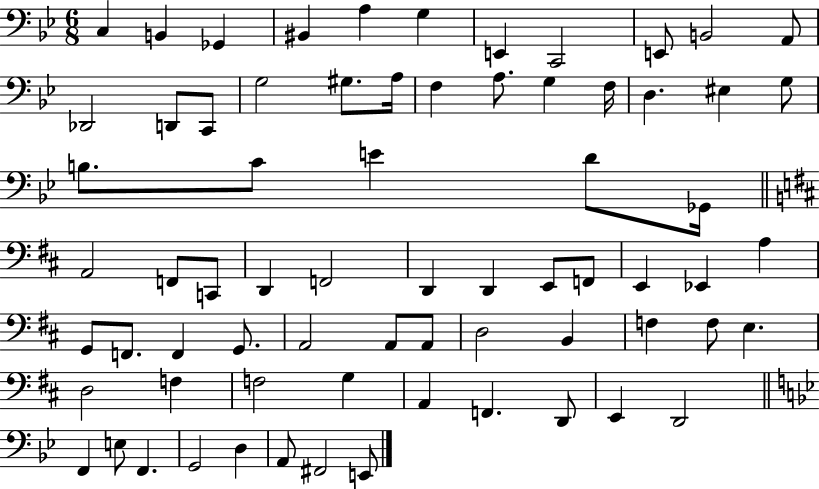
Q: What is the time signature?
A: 6/8